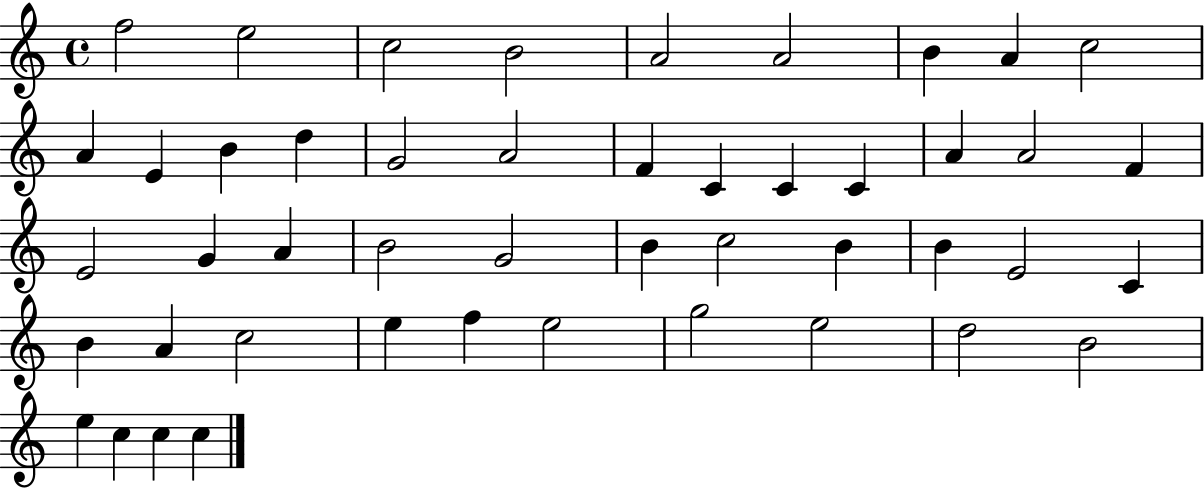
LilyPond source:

{
  \clef treble
  \time 4/4
  \defaultTimeSignature
  \key c \major
  f''2 e''2 | c''2 b'2 | a'2 a'2 | b'4 a'4 c''2 | \break a'4 e'4 b'4 d''4 | g'2 a'2 | f'4 c'4 c'4 c'4 | a'4 a'2 f'4 | \break e'2 g'4 a'4 | b'2 g'2 | b'4 c''2 b'4 | b'4 e'2 c'4 | \break b'4 a'4 c''2 | e''4 f''4 e''2 | g''2 e''2 | d''2 b'2 | \break e''4 c''4 c''4 c''4 | \bar "|."
}